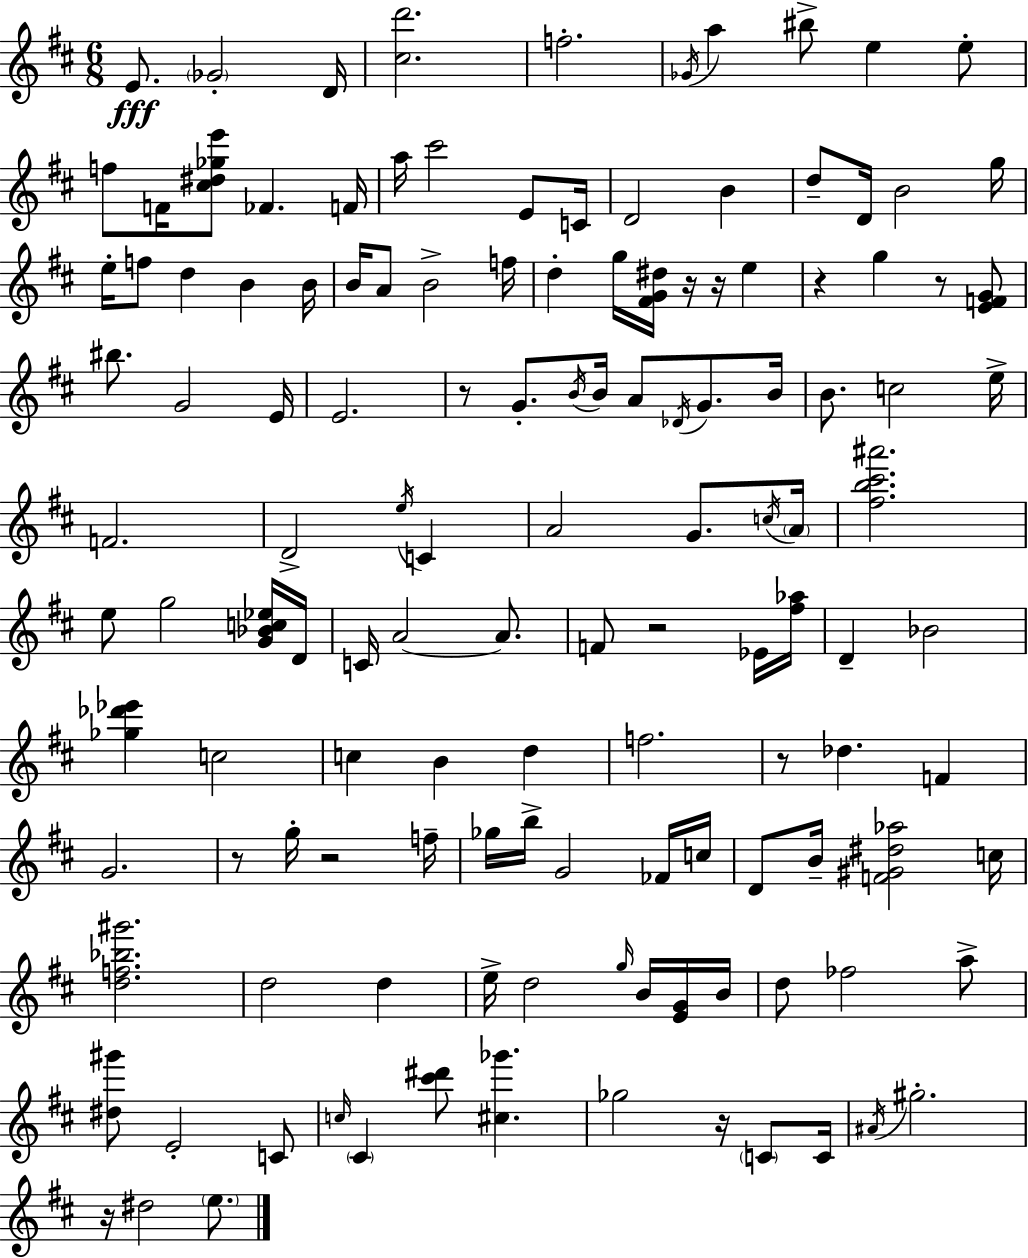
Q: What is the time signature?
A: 6/8